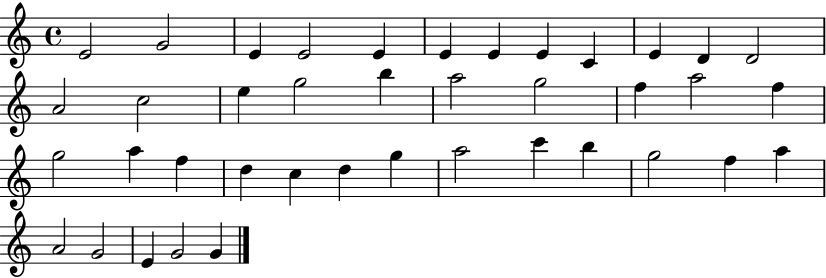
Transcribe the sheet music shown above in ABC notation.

X:1
T:
M:C
L:1/8
K:C
E4 G4 | E2 E4 E2 | E2 E2 E2 C2 | E2 D2 D4 |
A4 c4 | e2 g4 b2 | a4 g4 | f2 a4 f2 |
g4 a2 f2 | d2 c2 d2 g2 | a4 c'2 b2 | g4 f2 a2 |
A4 G4 | E2 G4 G2 |]